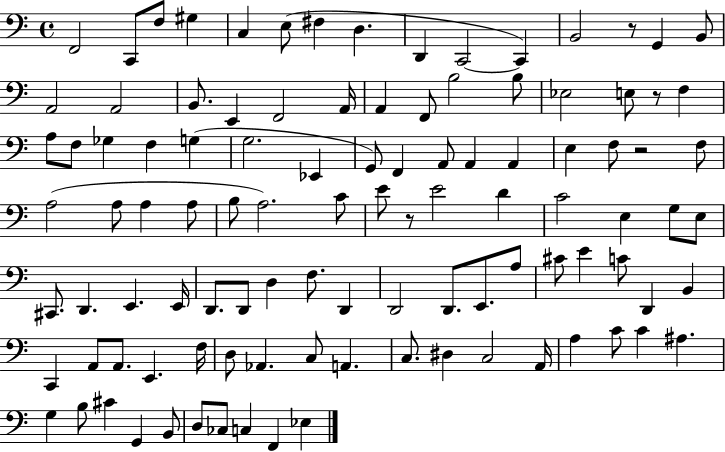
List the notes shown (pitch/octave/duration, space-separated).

F2/h C2/e F3/e G#3/q C3/q E3/e F#3/q D3/q. D2/q C2/h C2/q B2/h R/e G2/q B2/e A2/h A2/h B2/e. E2/q F2/h A2/s A2/q F2/e B3/h B3/e Eb3/h E3/e R/e F3/q A3/e F3/e Gb3/q F3/q G3/q G3/h. Eb2/q G2/e F2/q A2/e A2/q A2/q E3/q F3/e R/h F3/e A3/h A3/e A3/q A3/e B3/e A3/h. C4/e E4/e R/e E4/h D4/q C4/h E3/q G3/e E3/e C#2/e. D2/q. E2/q. E2/s D2/e. D2/e D3/q F3/e. D2/q D2/h D2/e. E2/e. A3/e C#4/e E4/q C4/e D2/q B2/q C2/q A2/e A2/e. E2/q. F3/s D3/e Ab2/q. C3/e A2/q. C3/e. D#3/q C3/h A2/s A3/q C4/e C4/q A#3/q. G3/q B3/e C#4/q G2/q B2/e D3/e Cb3/e C3/q F2/q Eb3/q